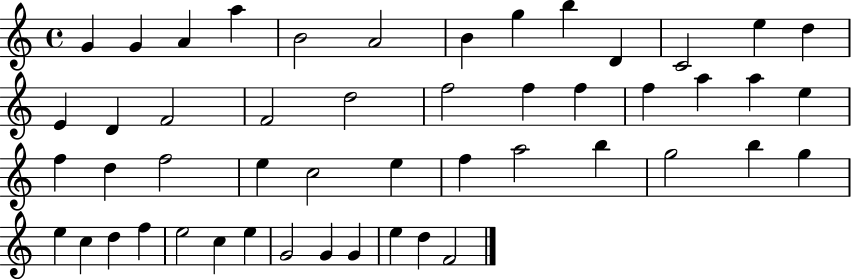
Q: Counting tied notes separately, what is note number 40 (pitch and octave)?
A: D5